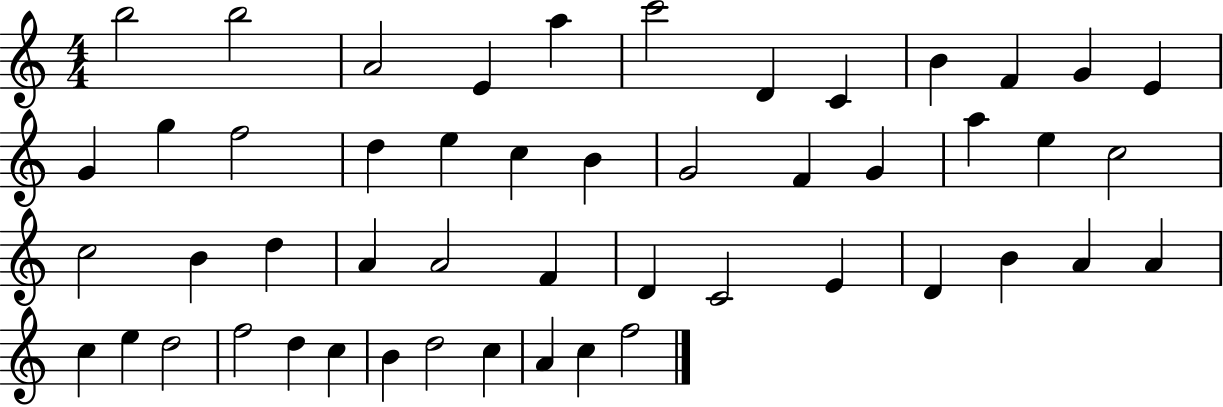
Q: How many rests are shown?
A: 0